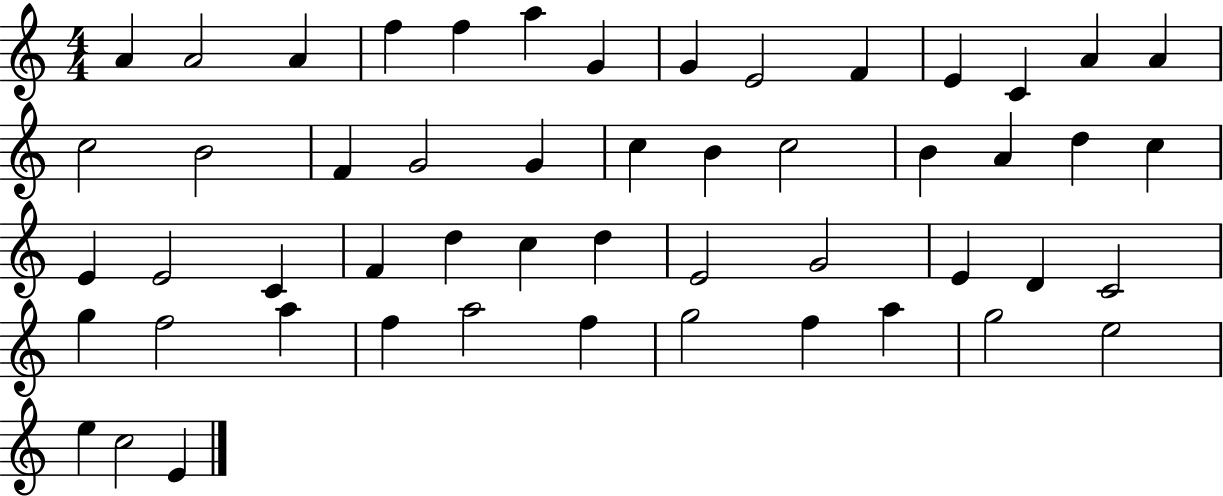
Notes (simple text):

A4/q A4/h A4/q F5/q F5/q A5/q G4/q G4/q E4/h F4/q E4/q C4/q A4/q A4/q C5/h B4/h F4/q G4/h G4/q C5/q B4/q C5/h B4/q A4/q D5/q C5/q E4/q E4/h C4/q F4/q D5/q C5/q D5/q E4/h G4/h E4/q D4/q C4/h G5/q F5/h A5/q F5/q A5/h F5/q G5/h F5/q A5/q G5/h E5/h E5/q C5/h E4/q